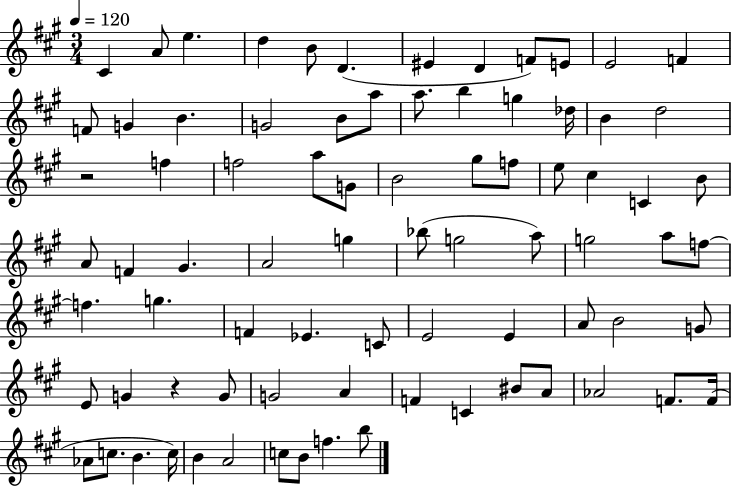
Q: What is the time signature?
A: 3/4